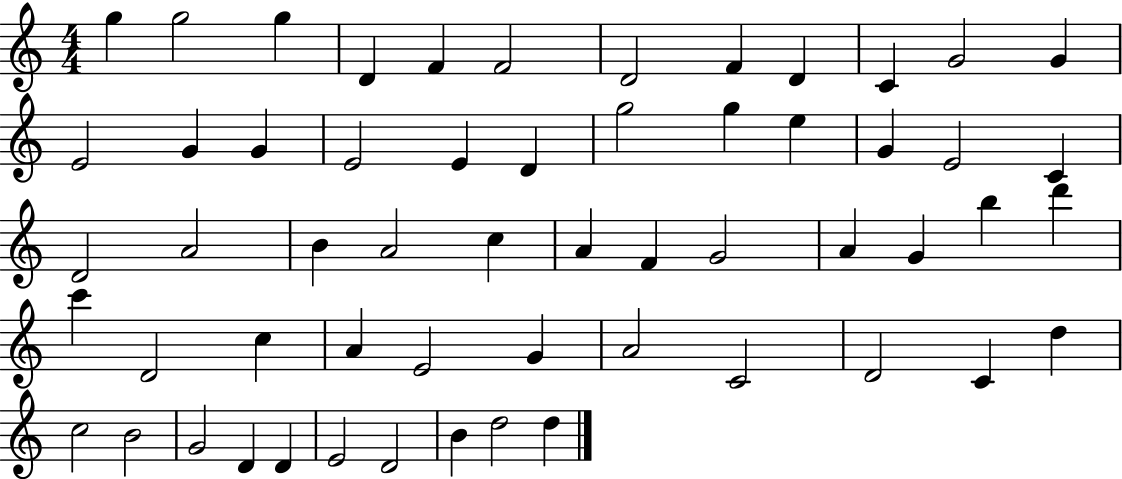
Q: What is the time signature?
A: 4/4